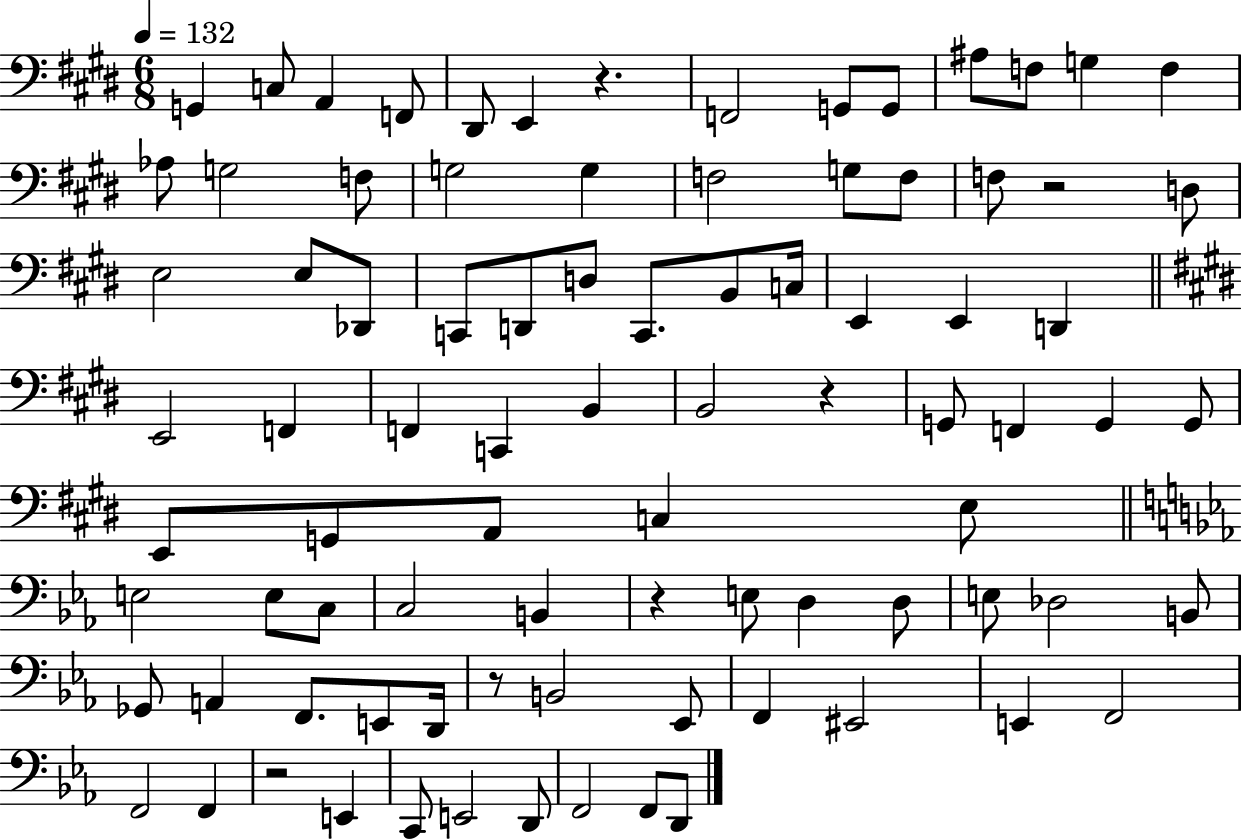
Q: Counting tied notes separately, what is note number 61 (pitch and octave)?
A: B2